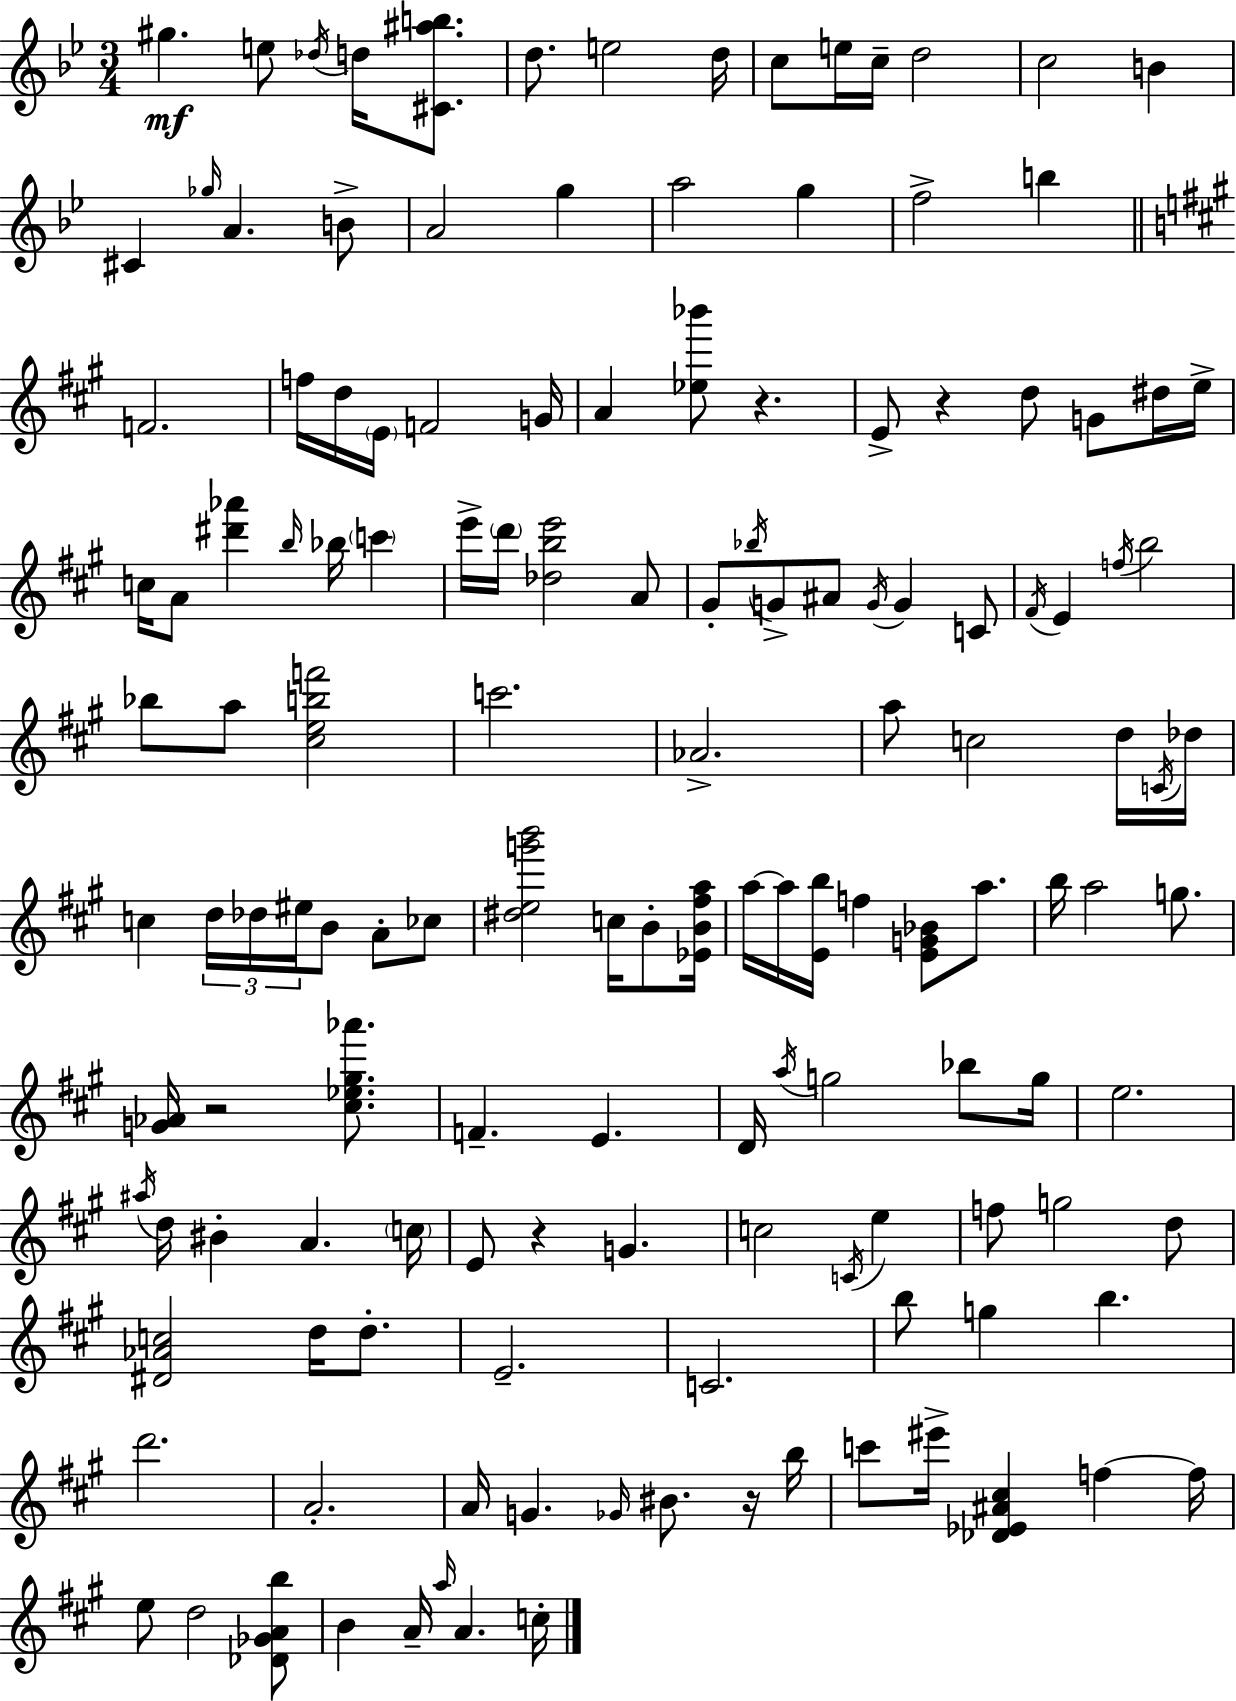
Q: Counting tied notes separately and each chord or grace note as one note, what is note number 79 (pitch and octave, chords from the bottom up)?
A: [Eb4,B4,F#5,A5]